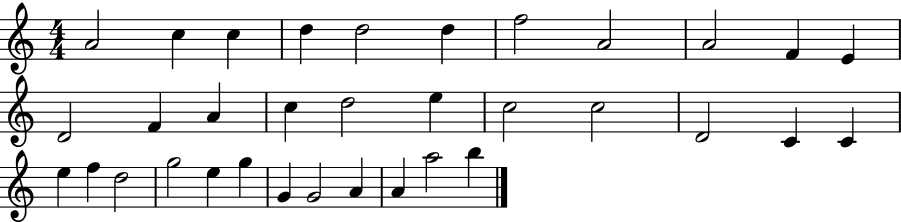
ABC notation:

X:1
T:
M:4/4
L:1/8
K:C
A4 c2 c2 | d2 d4 d2 | f4 A4 | A4 F2 E2 |
D4 F2 A2 | c2 d4 e2 | c4 c4 | D4 C2 C2 |
e2 f2 d4 | g4 e2 g2 | G2 G4 A2 | A2 a4 b2 |]